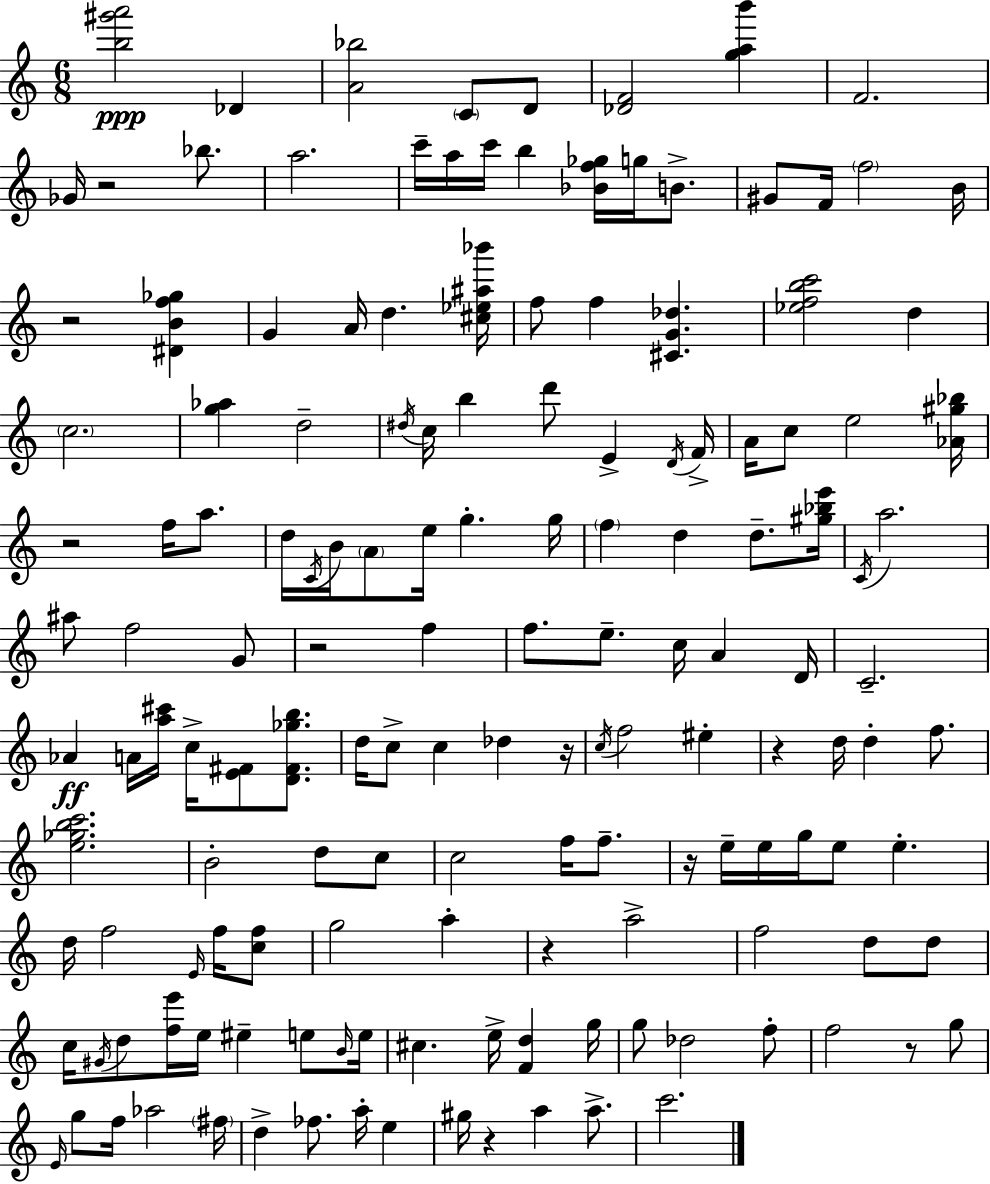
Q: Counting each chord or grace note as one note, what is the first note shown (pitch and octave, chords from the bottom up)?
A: [B5,G#6,A6]